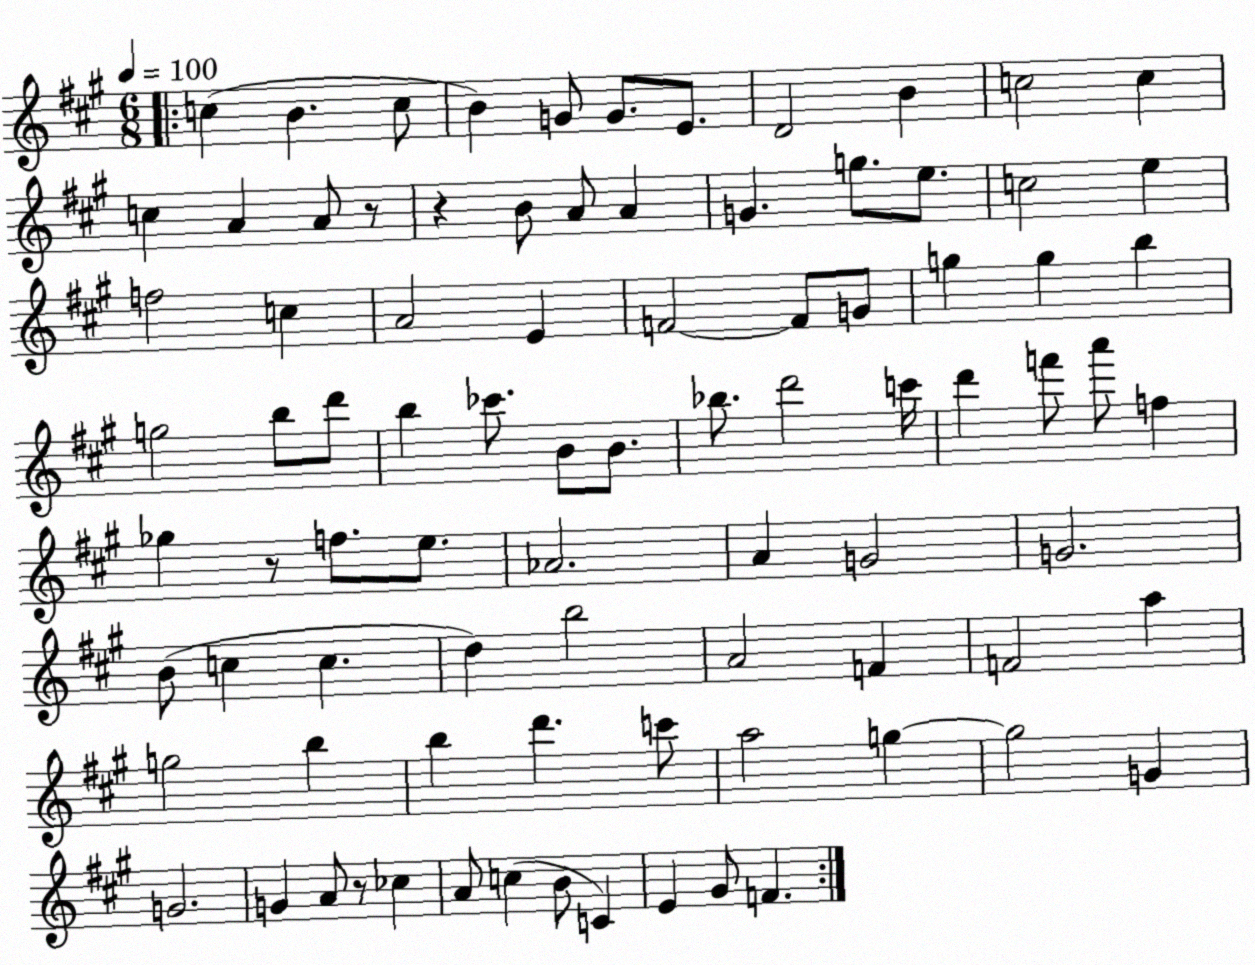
X:1
T:
M:6/8
L:1/8
Q:1/4=100
K:A
|: (=c2 B3 =c | B2) =G =G3/2 E3/2 | D4 B2 | =c4 =c2 |
=c2 A2 A z | z2 B A A2 | =G3 =g3/2 e3/2 | =c4 e2 |
=f4 =c2 | A4 E2 | =F4- =F =G | =g2 =g2 b2 |
=g4 b d' | b2 _c'3/2 B B3/2 | _b3/2 d'4 =c'/2 | d'2 =f' a' =f2 |
_g2 z =f3/2 e3/2 | _A6 | A2 =G4 | =G6 |
(B =c2 =c3 | d2) b4 | A4 =F2 | =F4 a2 |
=g4 b2 | b2 d'3 =c' | a4 =g2- | =g4 =G2 |
=G6 | =G2 A z _c2 | A (=c2 B =C2) | E2 G =F3 :|